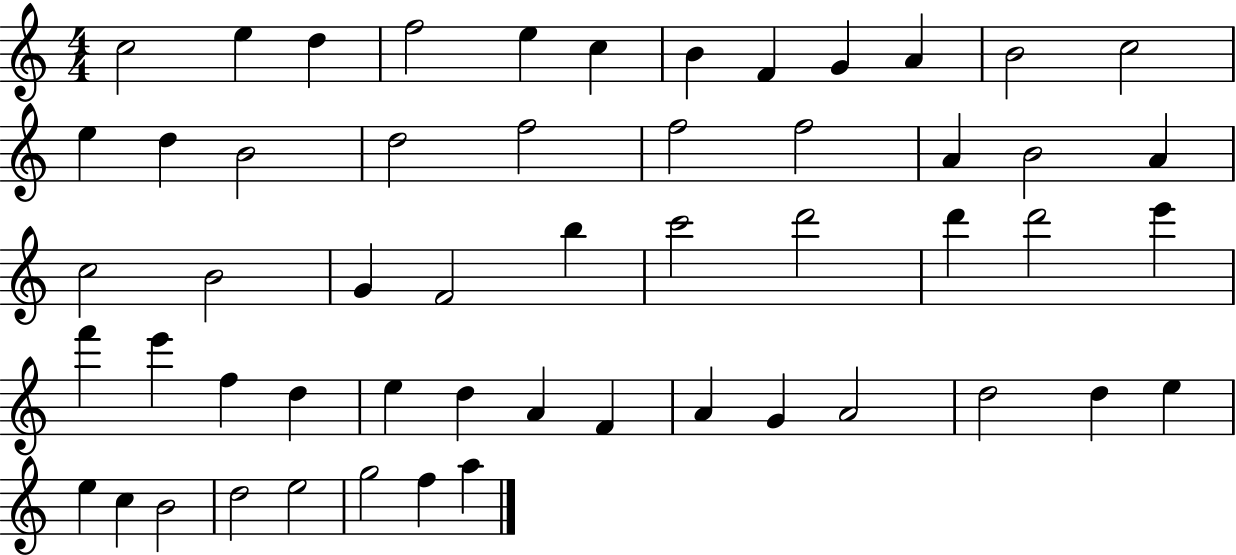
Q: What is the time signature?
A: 4/4